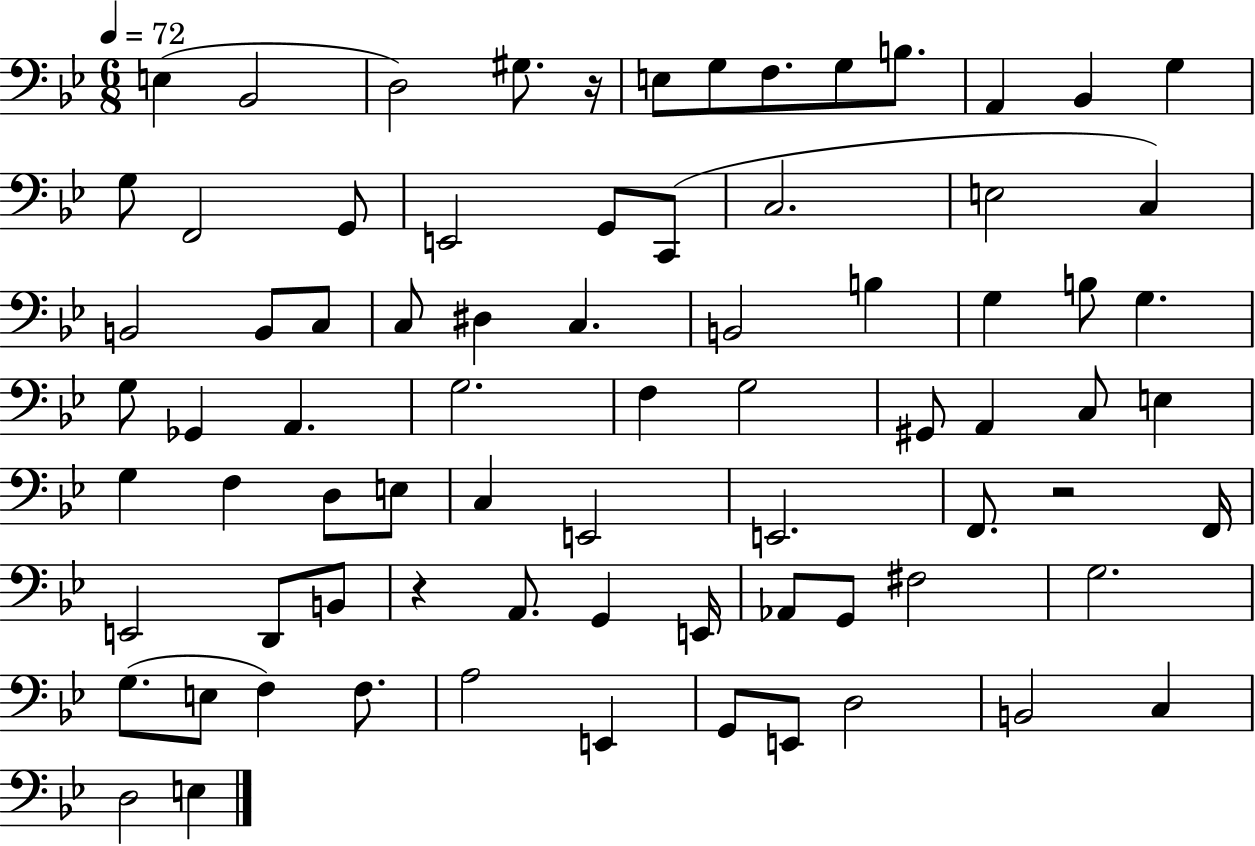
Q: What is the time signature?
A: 6/8